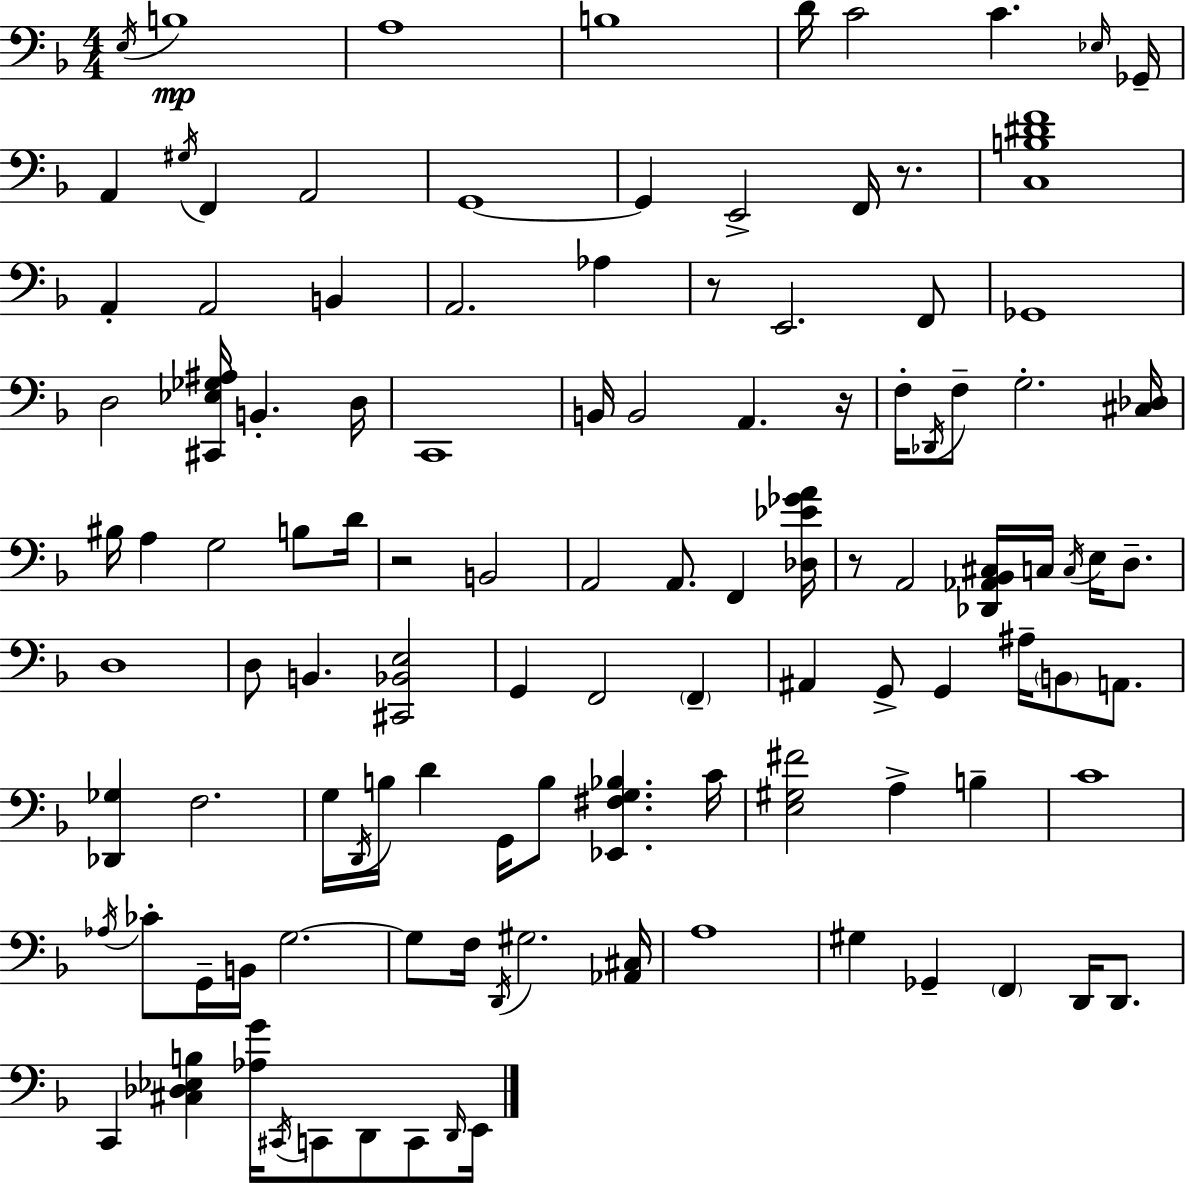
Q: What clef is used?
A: bass